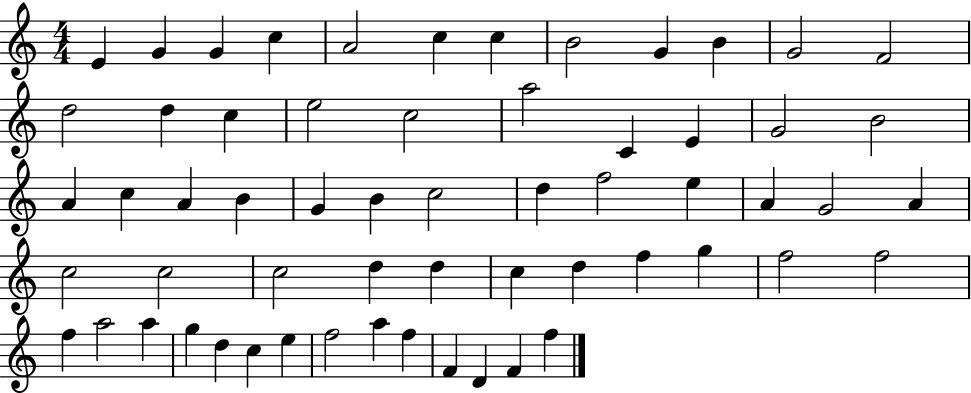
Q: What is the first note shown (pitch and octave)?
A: E4